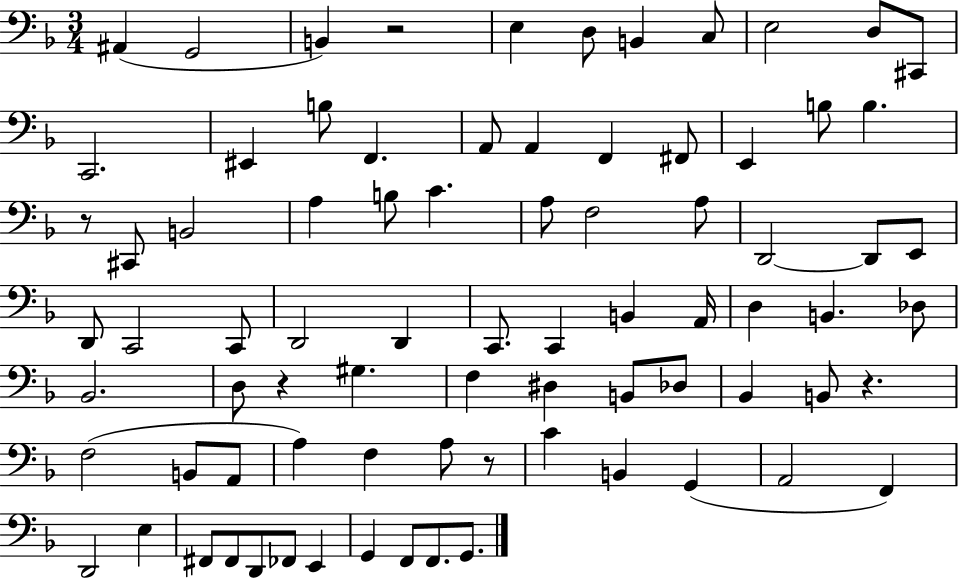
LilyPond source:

{
  \clef bass
  \numericTimeSignature
  \time 3/4
  \key f \major
  ais,4( g,2 | b,4) r2 | e4 d8 b,4 c8 | e2 d8 cis,8 | \break c,2. | eis,4 b8 f,4. | a,8 a,4 f,4 fis,8 | e,4 b8 b4. | \break r8 cis,8 b,2 | a4 b8 c'4. | a8 f2 a8 | d,2~ d,8 e,8 | \break d,8 c,2 c,8 | d,2 d,4 | c,8. c,4 b,4 a,16 | d4 b,4. des8 | \break bes,2. | d8 r4 gis4. | f4 dis4 b,8 des8 | bes,4 b,8 r4. | \break f2( b,8 a,8 | a4) f4 a8 r8 | c'4 b,4 g,4( | a,2 f,4) | \break d,2 e4 | fis,8 fis,8 d,8 fes,8 e,4 | g,4 f,8 f,8. g,8. | \bar "|."
}